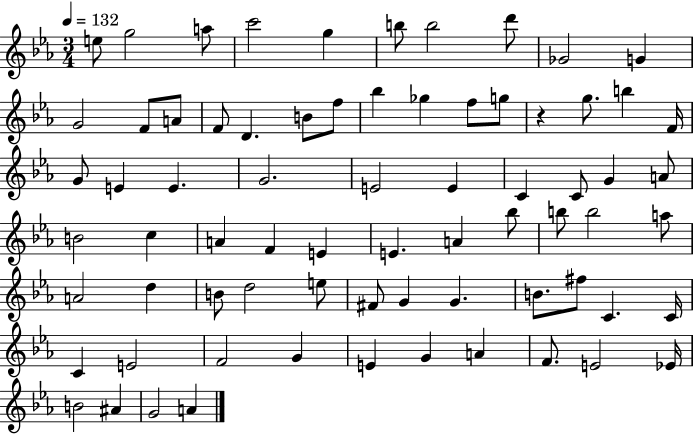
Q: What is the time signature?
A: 3/4